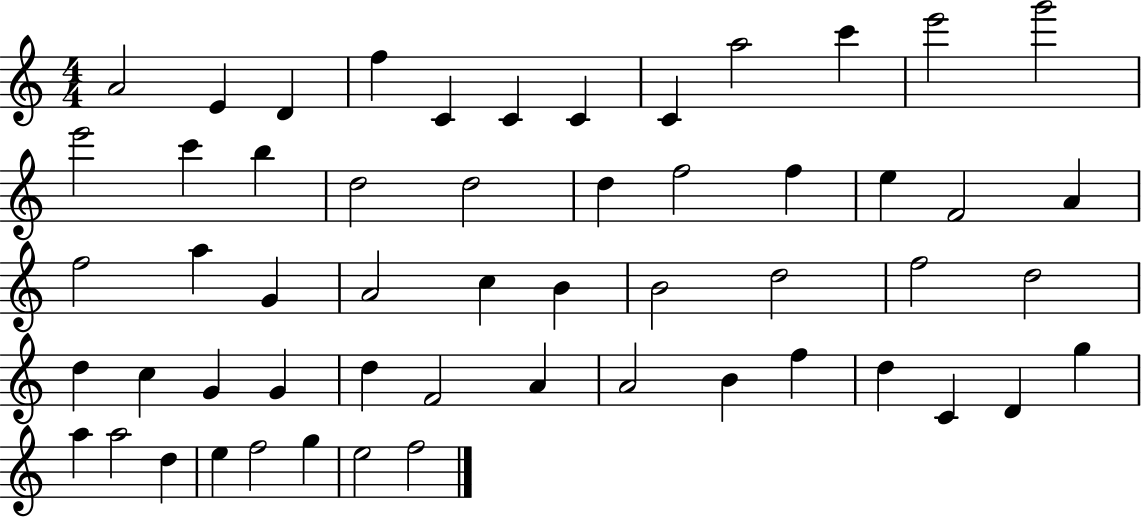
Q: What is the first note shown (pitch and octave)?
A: A4